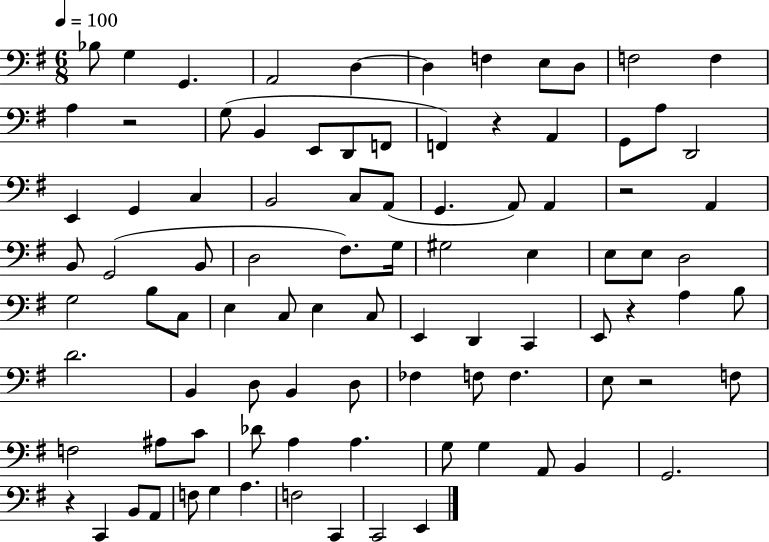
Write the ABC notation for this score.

X:1
T:
M:6/8
L:1/8
Q:1/4=100
K:G clef=bass
_B, G,2 G,,3 | A,,4 D,2- | D,2 =F,2 E, D, | =F,4 =F,2 |
A,2 z4 | (G, B,,2 E,, D,, =F,, | =F,,2) z2 A,,2 | G,, A, D,,4 |
E,,2 G,,2 C,2 | B,,4 C, (A,, | G,,3 A,,) A,,2 | z4 A,,2 |
B,, (G,,4 B,, | D,4 F,3/2) G,/2 | ^G,4 E,2 | E, E, D,4 |
G,4 B, C, | E,2 C, E,2 C, | E,,2 D,,2 C,,2 | E,, z2 A,2 B, |
D6 | B,,2 D, B,,2 D, | _F,2 =F, =F,3 | E, z4 =F, |
=F,4 ^A, C | _D A,2 A,3 | G, G,2 A,, B,,2 | G,,6 |
z2 C,,2 B,, A,, | =F, G,2 A,3 | =F,4 C,,2 | C,,4 E,,2 |]